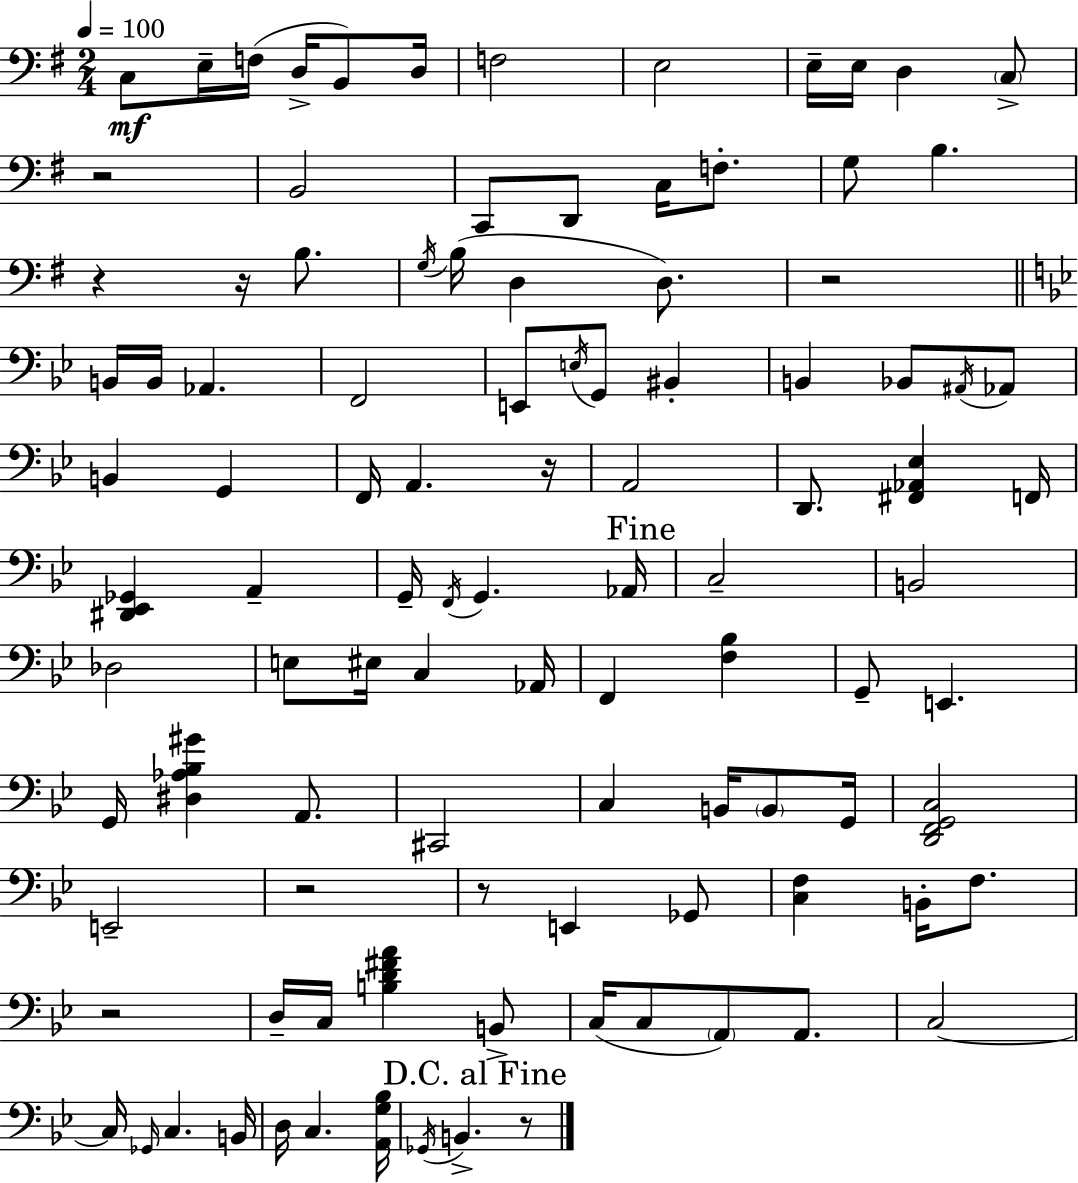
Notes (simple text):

C3/e E3/s F3/s D3/s B2/e D3/s F3/h E3/h E3/s E3/s D3/q C3/e R/h B2/h C2/e D2/e C3/s F3/e. G3/e B3/q. R/q R/s B3/e. {G3/s} B3/s D3/q D3/e. R/h B2/s B2/s Ab2/q. F2/h E2/e {E3/s} G2/e B#2/q B2/q Bb2/e {A#2/s} Ab2/e B2/q G2/q F2/s A2/q. R/s A2/h D2/e. [F#2,Ab2,Eb3]/q F2/s [D#2,Eb2,Gb2]/q A2/q G2/s {F2/s} G2/q. Ab2/s C3/h B2/h Db3/h E3/e E#3/s C3/q Ab2/s F2/q [F3,Bb3]/q G2/e E2/q. G2/s [D#3,Ab3,Bb3,G#4]/q A2/e. C#2/h C3/q B2/s B2/e G2/s [D2,F2,G2,C3]/h E2/h R/h R/e E2/q Gb2/e [C3,F3]/q B2/s F3/e. R/h D3/s C3/s [B3,D4,F#4,A4]/q B2/e C3/s C3/e A2/e A2/e. C3/h C3/s {Gb2/s} C3/q. B2/s D3/s C3/q. [A2,G3,Bb3]/s {Gb2/s} B2/q. R/e